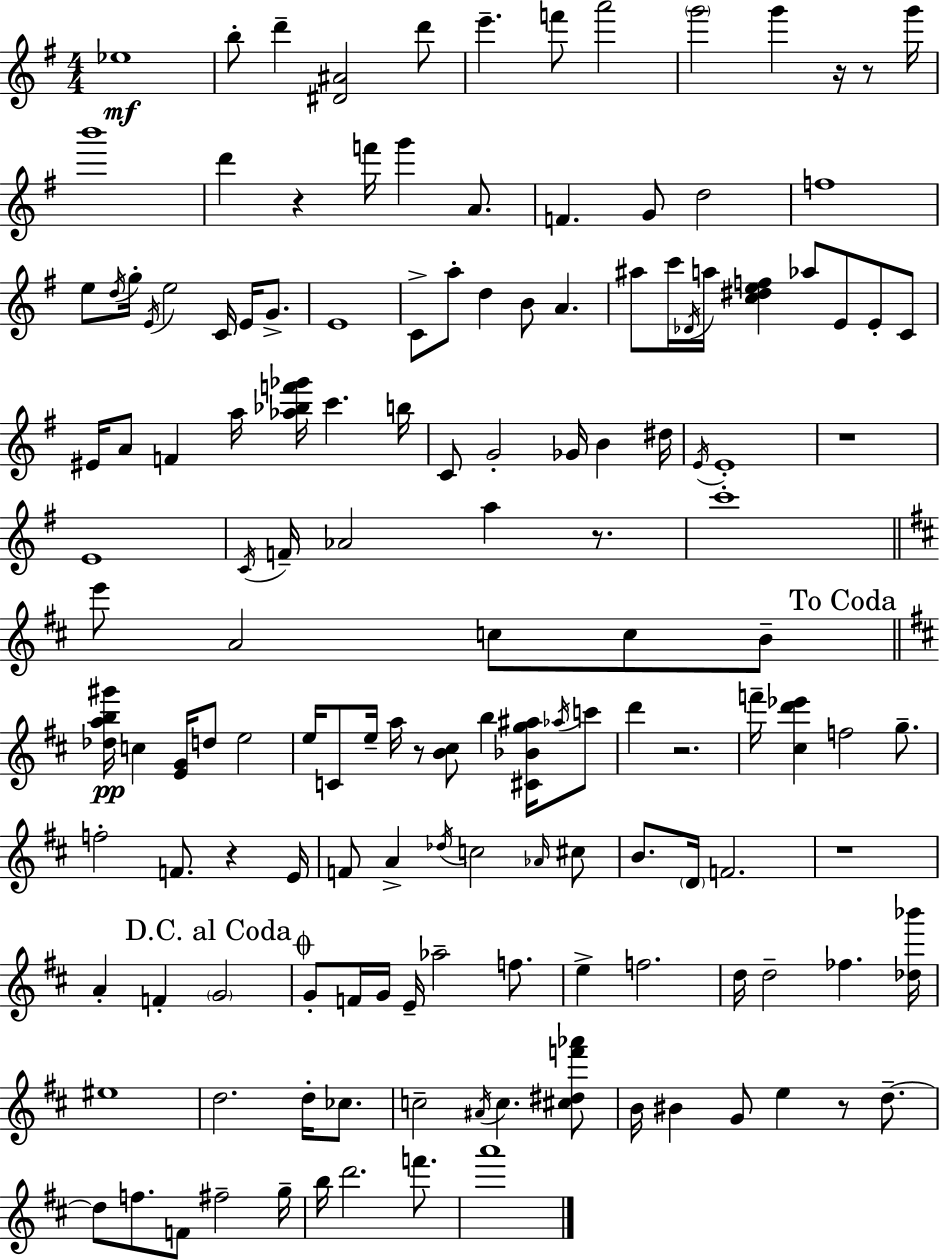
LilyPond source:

{
  \clef treble
  \numericTimeSignature
  \time 4/4
  \key g \major
  ees''1\mf | b''8-. d'''4-- <dis' ais'>2 d'''8 | e'''4.-- f'''8 a'''2 | \parenthesize g'''2 g'''4 r16 r8 g'''16 | \break b'''1 | d'''4 r4 f'''16 g'''4 a'8. | f'4. g'8 d''2 | f''1 | \break e''8 \acciaccatura { d''16 } g''16-. \acciaccatura { e'16 } e''2 c'16 e'16 g'8.-> | e'1 | c'8-> a''8-. d''4 b'8 a'4. | ais''8 c'''16 \acciaccatura { des'16 } a''16 <c'' dis'' e'' f''>4 aes''8 e'8 e'8-. c'8 | \break eis'16 a'8 f'4 a''16 <aes'' bes'' f''' ges'''>16 c'''4. b''16 | c'8 g'2-. ges'16 b'4 dis''16 | \acciaccatura { e'16 } e'1-. | r1 | \break e'1 | \acciaccatura { c'16 } f'16-- aes'2 a''4 r8. | c'''1-. | \bar "||" \break \key d \major e'''8 a'2 c''8 c''8 b'8-- | \once \override Score.RehearsalMark.break-visibility = #begin-of-line-invisible \once \override Score.RehearsalMark.self-alignment-X = #RIGHT \mark "To Coda" \bar "||" \break \key b \minor <des'' a'' b'' gis'''>16\pp c''4 <e' g'>16 d''8 e''2 | e''16 c'8 e''16-- a''16 r8 <b' cis''>8 b''4 <cis' bes' g'' ais''>16 \acciaccatura { aes''16 } c'''8 | d'''4 r2. | f'''16-- <cis'' d''' ees'''>4 f''2 g''8.-- | \break f''2-. f'8. r4 e'16 | f'8 a'4-> \acciaccatura { des''16 } c''2 \grace { aes'16 } cis''8 | b'8. \parenthesize d'16 f'2. | r1 | \break a'4-. f'4-. \parenthesize g'2 | \once \override Score.RehearsalMark.break-visibility = #begin-of-line-invisible \once \override Score.RehearsalMark.self-alignment-X = #RIGHT \mark "D.C. al Coda" <>^\markup { \musicglyph "scripts.coda" } g'8-. f'16 g'16 e'16-- aes''2-- f''8. | e''4-> f''2. | d''16 d''2-- fes''4. <des'' bes'''>16 | \break eis''1 | d''2. d''16-. ces''8. | c''2-- \acciaccatura { ais'16 } c''4. <cis'' dis'' f''' aes'''>8 | b'16 bis'4 g'8 e''4 r8 d''8.--~ | \break d''8 f''8. f'8 fis''2-- g''16-- | b''16 d'''2. f'''8. | a'''1 | \bar "|."
}